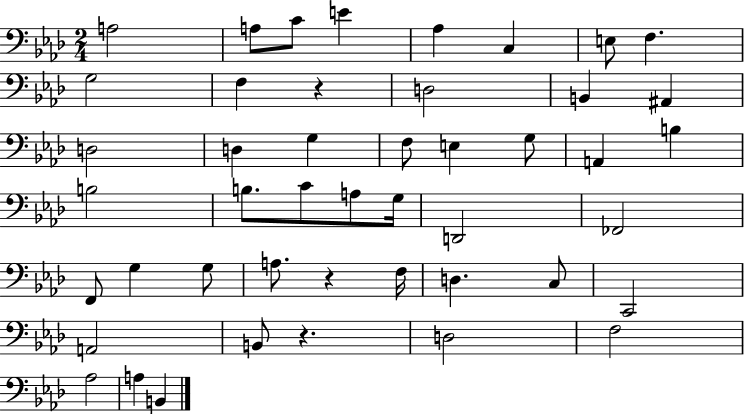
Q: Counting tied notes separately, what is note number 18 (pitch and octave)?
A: E3